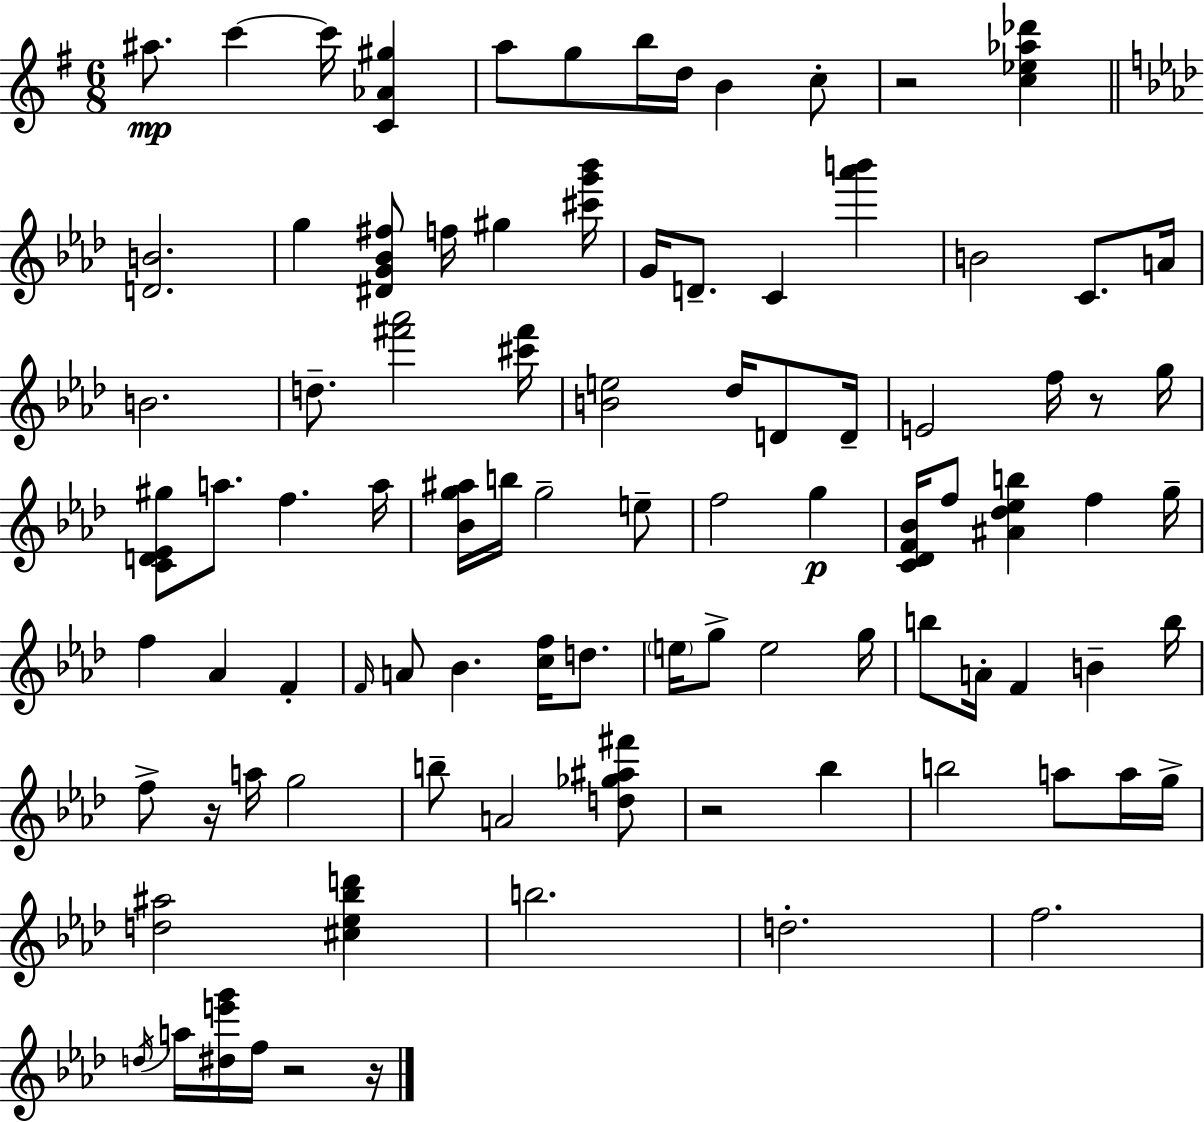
X:1
T:
M:6/8
L:1/8
K:G
!mp!^a3/2 c'2- c'/2 [C_A^g]2 | a g b/2 d/2 B2 .c | z4 [c_e_a_d']2 ||
K:Ab
[=D=B]6 | g2 [^DGB^f] =f/2 ^g2 [^c'=g'b']/2 | G/2 !tenuto!=D3/2 C2 [a'=b']2 | =B4 C3/2 =A/2 |
=B6 | !tenuto!=d3/2 [^f'a']4 [^c'^f']/2 | [=B=e]4 d/2 =D !tenuto!=D/2 | =E4 f/2 z g/2 |
[C=DE^g] =a3/2 f3 =a/2 | [Bg^a]/2 =b/2 !tenuto!g4 !tenuto!=e | f4 !p!g2 | [CDFB]/2 f [^Ade=b]2 f2 !tenuto!g/2 |
f2 A2 .F2 | {F/2} =A B3 [cf]/2 =d3/2 | =e/2 !accent!g =e4 g/2 | =b .=A/2 F2 !tenuto!=B2 =b/2 |
!accent!f z/2 =a/2 g4 | !tenuto!=b =A4 [=d_g^a^f'] | z4 b2 | =b4 =a =a/2 !accent!g/2 |
[=d^a]4 [^ceb=d']2 | =b6 | .=d6 | f6 |
{/=d/2} =a/2 [^d=e'g']/2 f/2 z4 z/2 |]